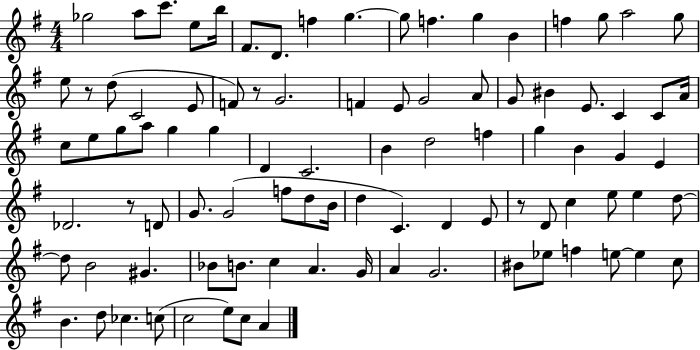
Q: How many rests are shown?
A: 4